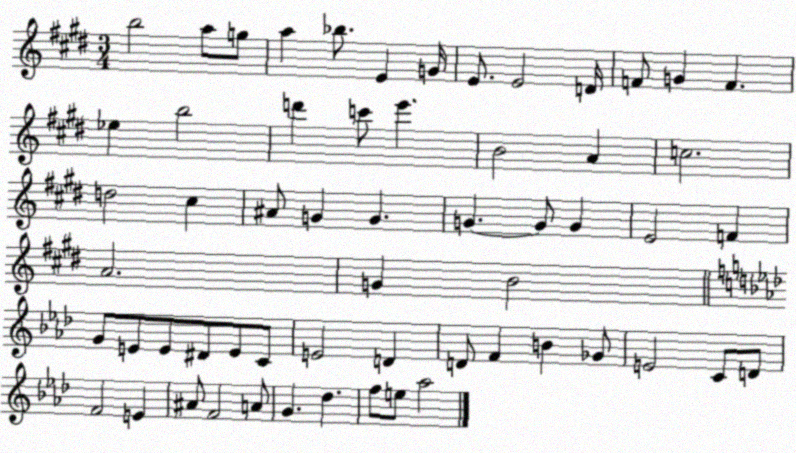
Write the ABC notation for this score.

X:1
T:
M:3/4
L:1/8
K:E
b4 a =g | a2 _b3/2 E2 =G/2 | E3/2 E4 =D/2 | =F =G2 =F3 |
_e2 b4 | =d'2 =c' e'3 | B4 A2 | =c6 |
=d4 c2 | ^A =G2 =G3 | =G3- =G =G2 | E4 =F2 |
A6 | =G2 B4 ||
K:Ab
G =E =E ^D =E C | =E4 =D2 | =D F2 =B2 _G | =E4 C =D |
F4 =E2 | ^A F4 =A | G3 d3 | f =e a4 |]